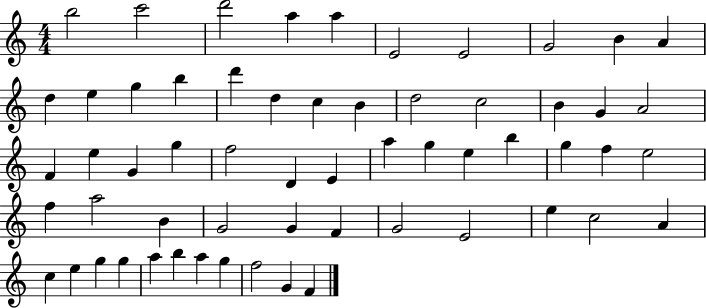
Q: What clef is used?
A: treble